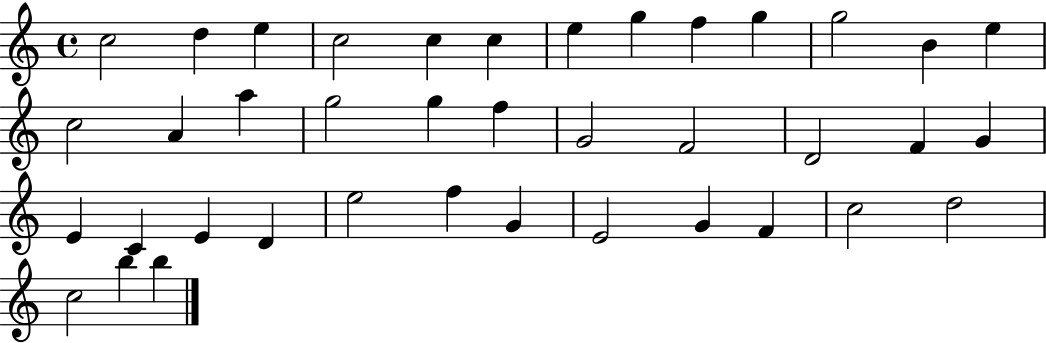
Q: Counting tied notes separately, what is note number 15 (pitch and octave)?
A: A4